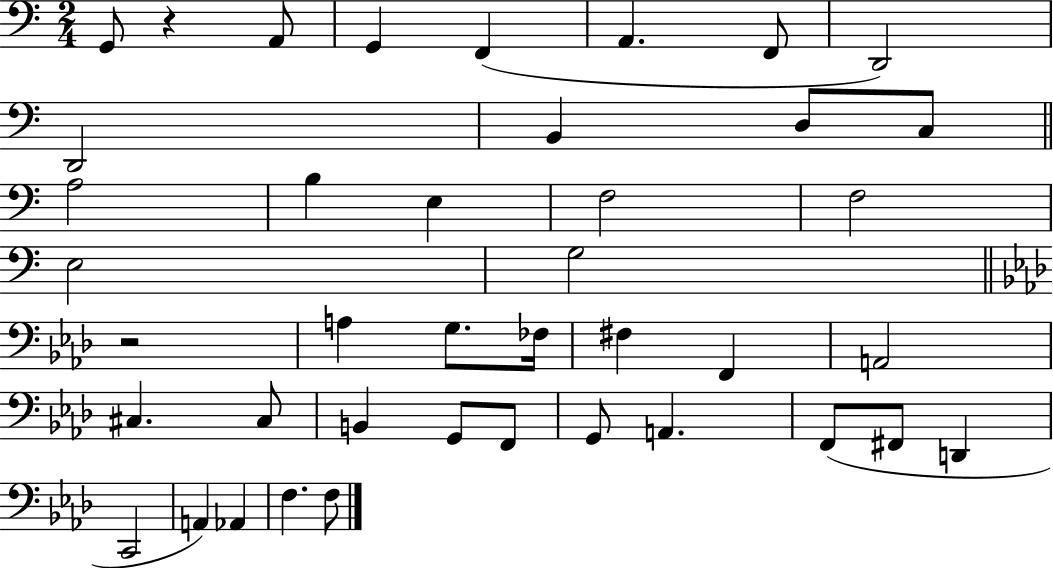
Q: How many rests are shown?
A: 2